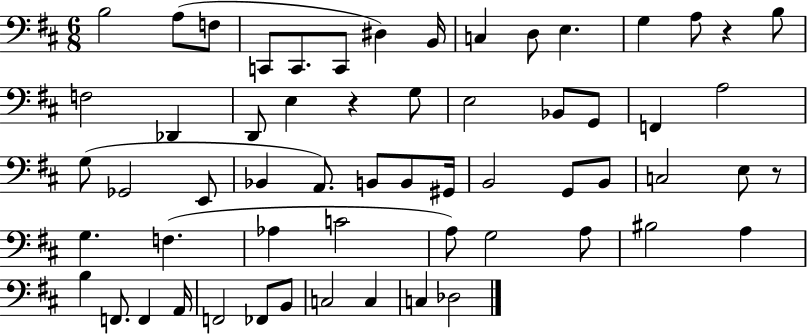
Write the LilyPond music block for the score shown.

{
  \clef bass
  \numericTimeSignature
  \time 6/8
  \key d \major
  b2 a8( f8 | c,8 c,8. c,8 dis4) b,16 | c4 d8 e4. | g4 a8 r4 b8 | \break f2 des,4 | d,8 e4 r4 g8 | e2 bes,8 g,8 | f,4 a2 | \break g8( ges,2 e,8 | bes,4 a,8.) b,8 b,8 gis,16 | b,2 g,8 b,8 | c2 e8 r8 | \break g4. f4.( | aes4 c'2 | a8) g2 a8 | bis2 a4 | \break b4 f,8. f,4 a,16 | f,2 fes,8 b,8 | c2 c4 | c4 des2 | \break \bar "|."
}